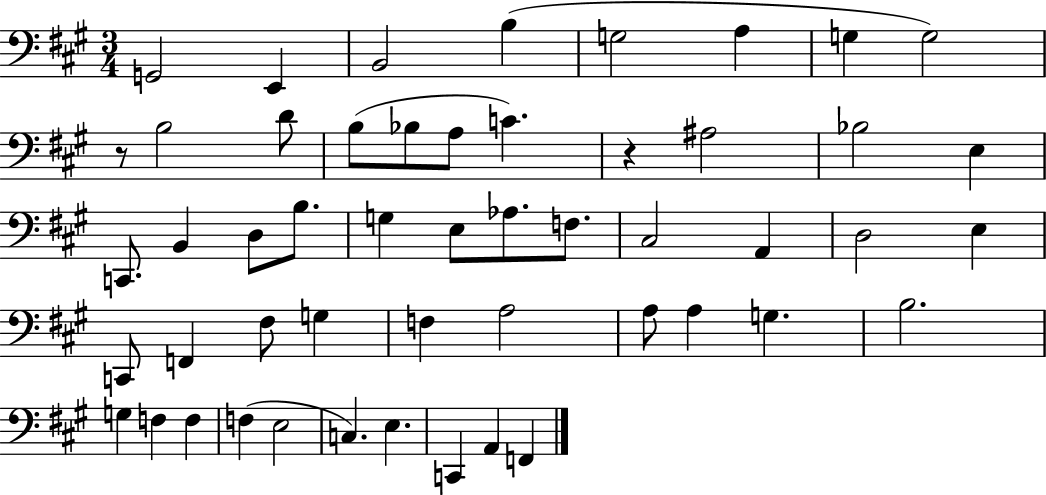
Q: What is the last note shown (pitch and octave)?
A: F2